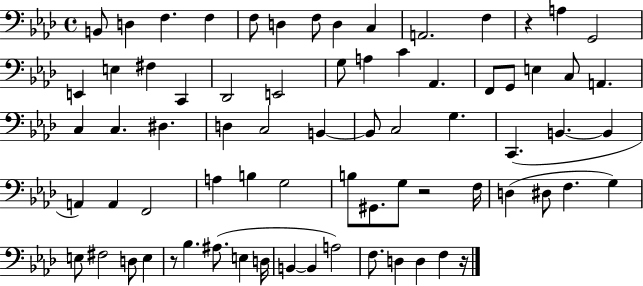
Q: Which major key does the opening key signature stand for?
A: Ab major